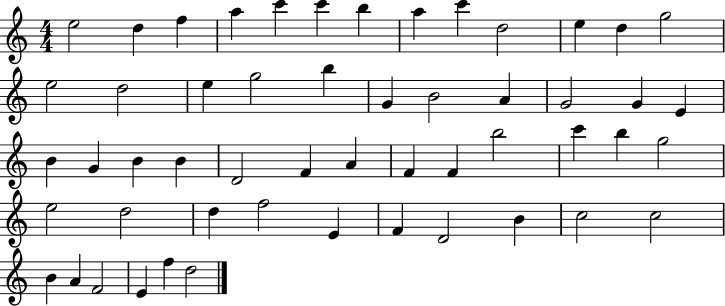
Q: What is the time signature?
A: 4/4